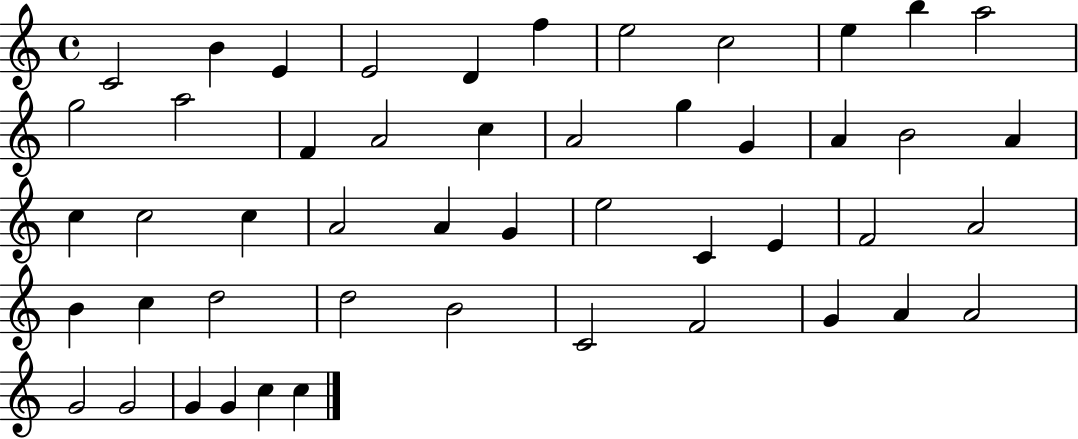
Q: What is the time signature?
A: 4/4